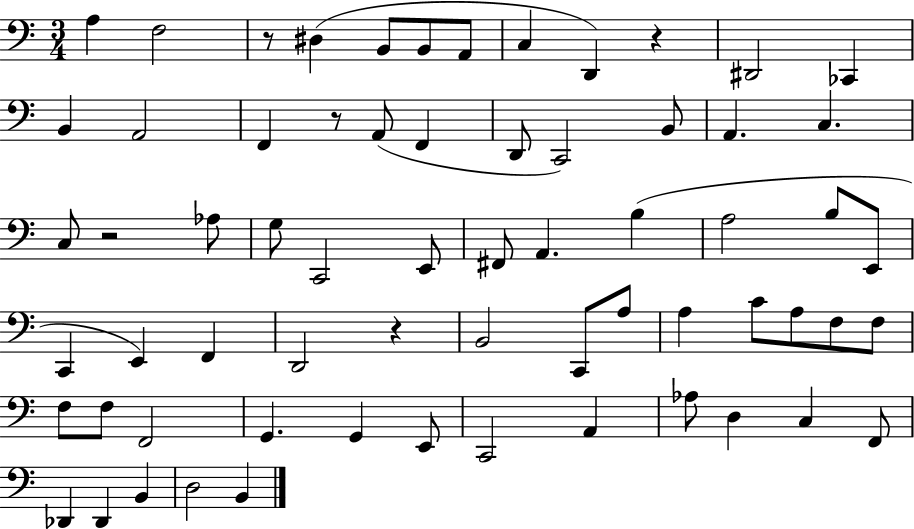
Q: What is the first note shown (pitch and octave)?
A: A3